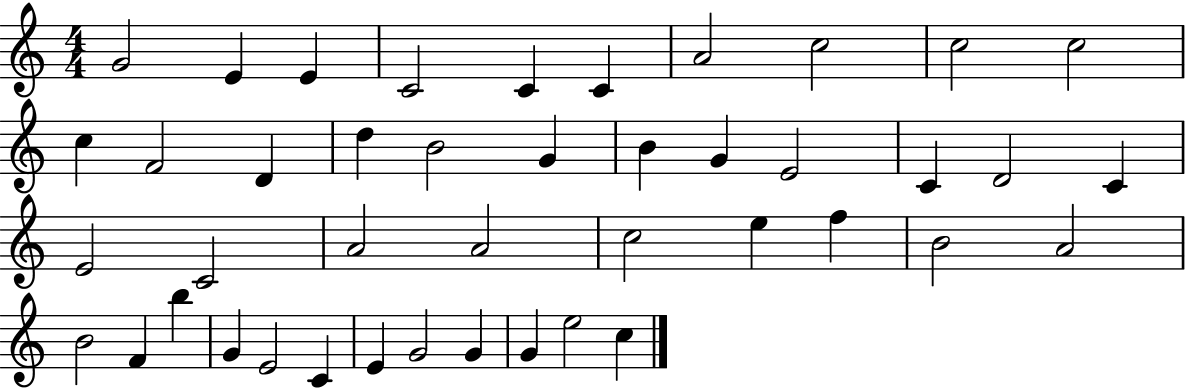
{
  \clef treble
  \numericTimeSignature
  \time 4/4
  \key c \major
  g'2 e'4 e'4 | c'2 c'4 c'4 | a'2 c''2 | c''2 c''2 | \break c''4 f'2 d'4 | d''4 b'2 g'4 | b'4 g'4 e'2 | c'4 d'2 c'4 | \break e'2 c'2 | a'2 a'2 | c''2 e''4 f''4 | b'2 a'2 | \break b'2 f'4 b''4 | g'4 e'2 c'4 | e'4 g'2 g'4 | g'4 e''2 c''4 | \break \bar "|."
}